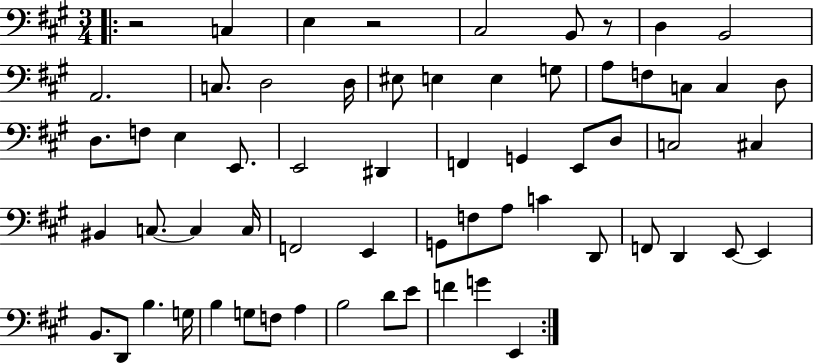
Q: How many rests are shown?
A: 3